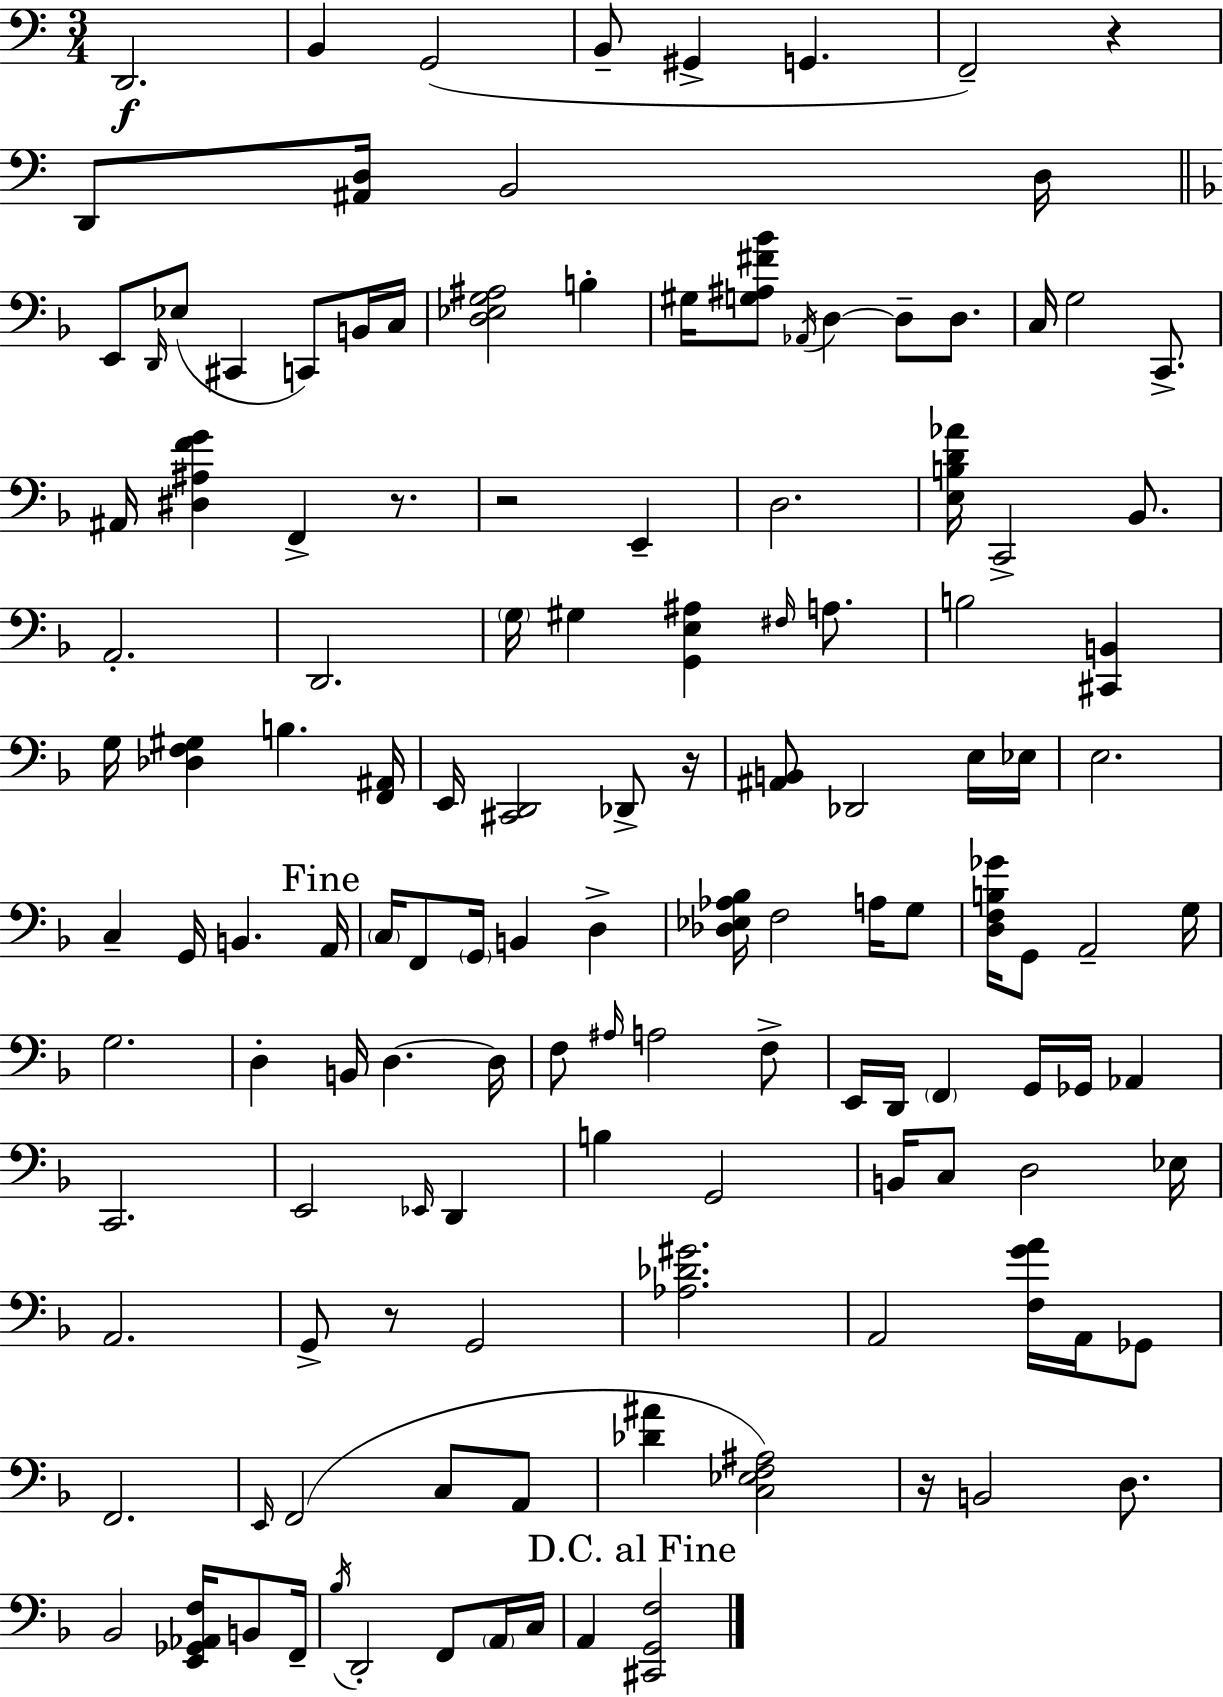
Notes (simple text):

D2/h. B2/q G2/h B2/e G#2/q G2/q. F2/h R/q D2/e [A#2,D3]/s B2/h D3/s E2/e {D2/s} Eb3/e C#2/q C2/e B2/s C3/s [D3,Eb3,G3,A#3]/h B3/q G#3/s [G3,A#3,F#4,Bb4]/e {Ab2/s} D3/q D3/e D3/e. C3/s G3/h C2/e. A#2/s [D#3,A#3,F4,G4]/q F2/q R/e. R/h E2/q D3/h. [E3,B3,D4,Ab4]/s C2/h Bb2/e. A2/h. D2/h. G3/s G#3/q [G2,E3,A#3]/q {F#3/s} A3/e. B3/h [C#2,B2]/q G3/s [Db3,F3,G#3]/q B3/q. [F2,A#2]/s E2/s [C#2,D2]/h Db2/e R/s [A#2,B2]/e Db2/h E3/s Eb3/s E3/h. C3/q G2/s B2/q. A2/s C3/s F2/e G2/s B2/q D3/q [Db3,Eb3,Ab3,Bb3]/s F3/h A3/s G3/e [D3,F3,B3,Gb4]/s G2/e A2/h G3/s G3/h. D3/q B2/s D3/q. D3/s F3/e {A#3/s} A3/h F3/e E2/s D2/s F2/q G2/s Gb2/s Ab2/q C2/h. E2/h {Eb2/s} D2/q B3/q G2/h B2/s C3/e D3/h Eb3/s A2/h. G2/e R/e G2/h [Ab3,Db4,G#4]/h. A2/h [F3,G4,A4]/s A2/s Gb2/e F2/h. {E2/s} F2/h C3/e A2/e [Db4,A#4]/q [C3,Eb3,F3,A#3]/h R/s B2/h D3/e. Bb2/h [E2,Gb2,Ab2,F3]/s B2/e F2/s {Bb3/s} D2/h F2/e A2/s C3/s A2/q [C#2,G2,F3]/h